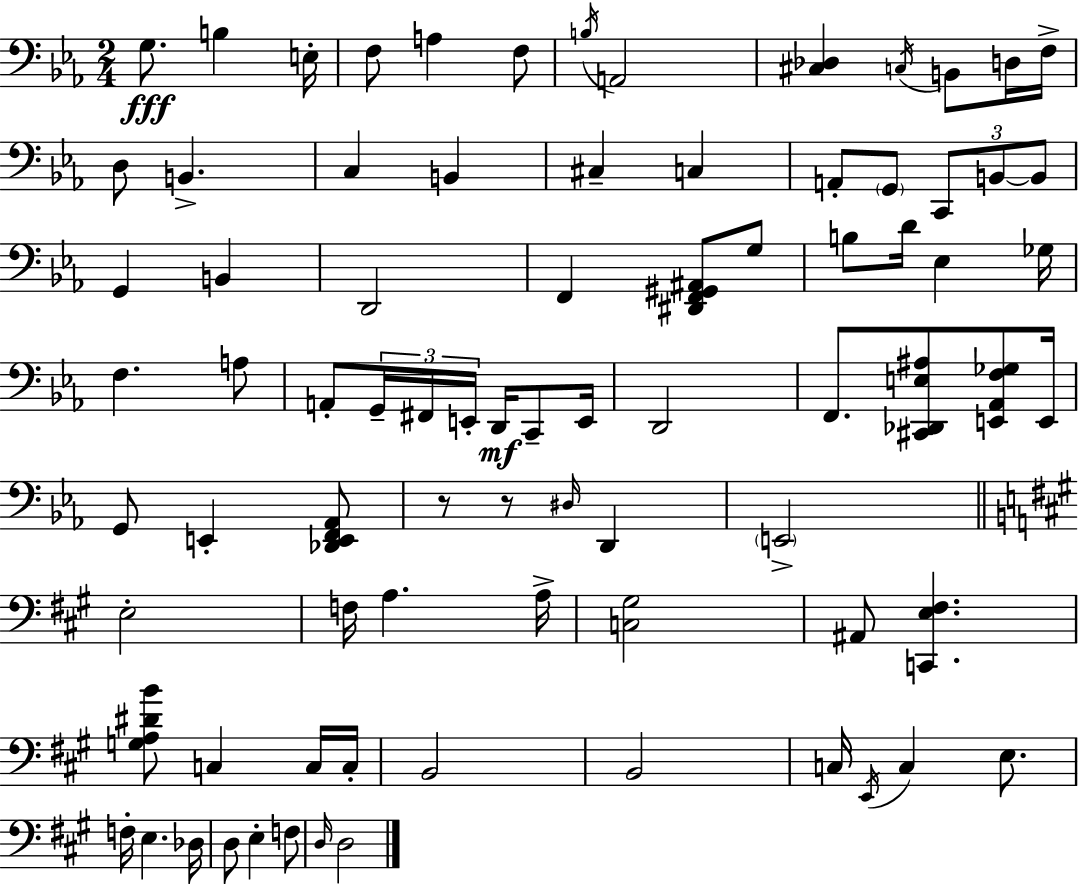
{
  \clef bass
  \numericTimeSignature
  \time 2/4
  \key c \minor
  g8.\fff b4 e16-. | f8 a4 f8 | \acciaccatura { b16 } a,2 | <cis des>4 \acciaccatura { c16 } b,8 d16 f16-> | \break d8 b,4.-> | c4 b,4 | cis4-- c4 | a,8-. \parenthesize g,8 \tuplet 3/2 { c,8 b,8~ b,8 } | \break g,4 b,4 | d,2 | f,4 <dis, f, gis, ais,>8 g8 | b8 d'16 ees4 ges16 | \break f4. a8 | a,8-. \tuplet 3/2 { g,16-- fis,16 e,16-. } d,16\mf c,8-- e,16 | d,2 | f,8. <cis, des, e ais>8 <e, aes, f ges>8 e,16 | \break g,8 e,4-. <des, e, f, aes,>8 | r8 r8 \grace { dis16 } d,4 | \parenthesize e,2-> | \bar "||" \break \key a \major e2-. | f16 a4. a16-> | <c gis>2 | ais,8 <c, e fis>4. | \break <g a dis' b'>8 c4 c16 c16-. | b,2 | b,2 | c16 \acciaccatura { e,16 } c4 e8. | \break f16-. e4. des16 | d8 e4-. f8 | \grace { d16 } d2 | \bar "|."
}